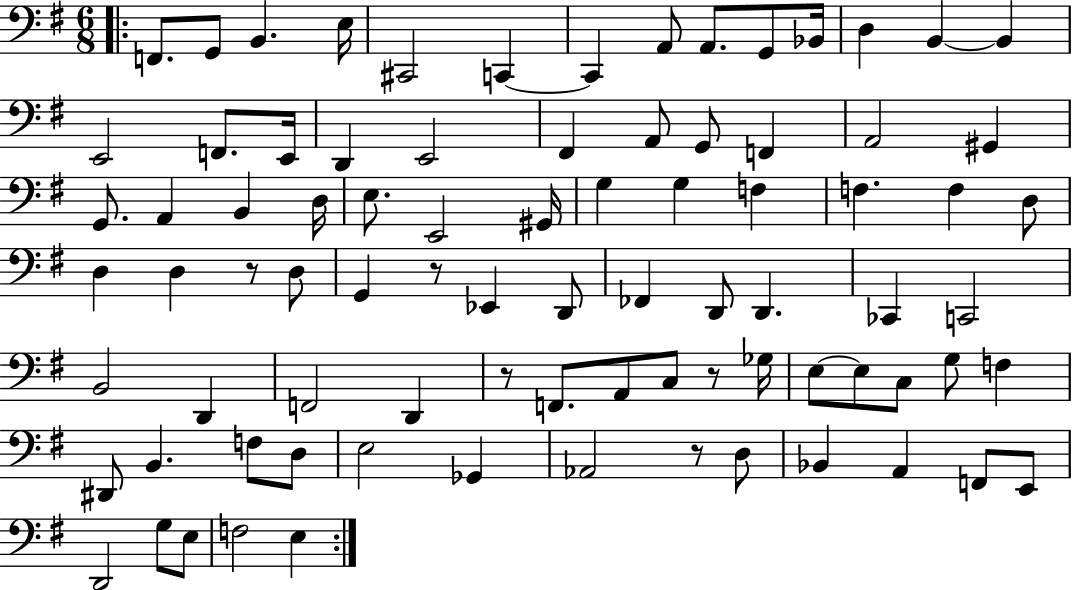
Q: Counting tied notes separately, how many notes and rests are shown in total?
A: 84